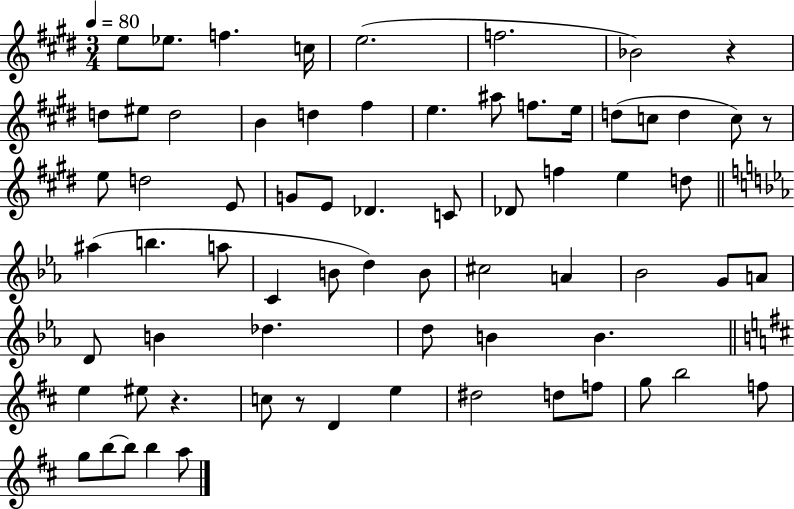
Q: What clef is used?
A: treble